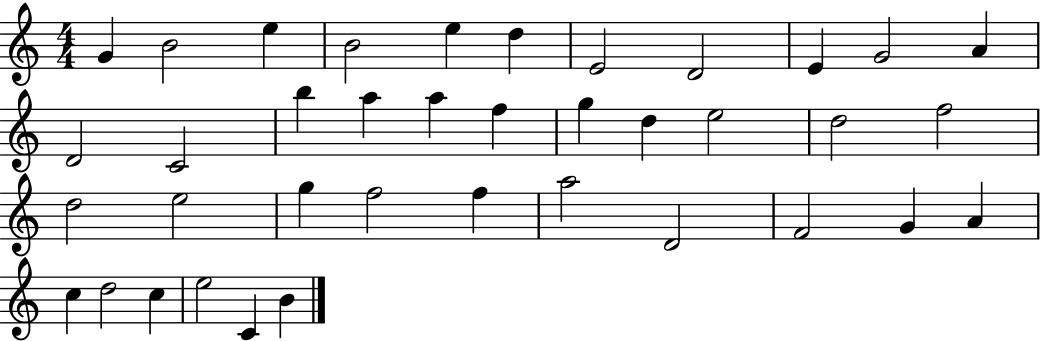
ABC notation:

X:1
T:
M:4/4
L:1/8
K:C
G2 B4 e2 | B4 e2 d2 | E4 D4 | E2 G4 A2 |
D4 C4 | b2 a2 a2 f2 | g2 d2 e4 | d4 f4 |
d4 e4 | g2 f4 f2 | a4 D4 | F4 G2 A2 |
c2 d4 c2 | e4 C2 B2 |]